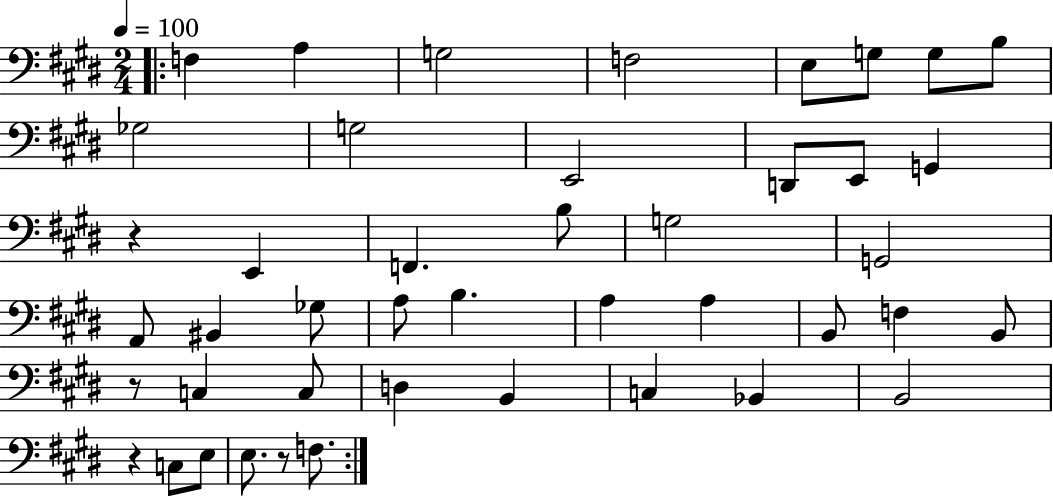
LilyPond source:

{
  \clef bass
  \numericTimeSignature
  \time 2/4
  \key e \major
  \tempo 4 = 100
  \repeat volta 2 { \bar ".|:" f4 a4 | g2 | f2 | e8 g8 g8 b8 | \break ges2 | g2 | e,2 | d,8 e,8 g,4 | \break r4 e,4 | f,4. b8 | g2 | g,2 | \break a,8 bis,4 ges8 | a8 b4. | a4 a4 | b,8 f4 b,8 | \break r8 c4 c8 | d4 b,4 | c4 bes,4 | b,2 | \break r4 c8 e8 | e8. r8 f8. | }
}